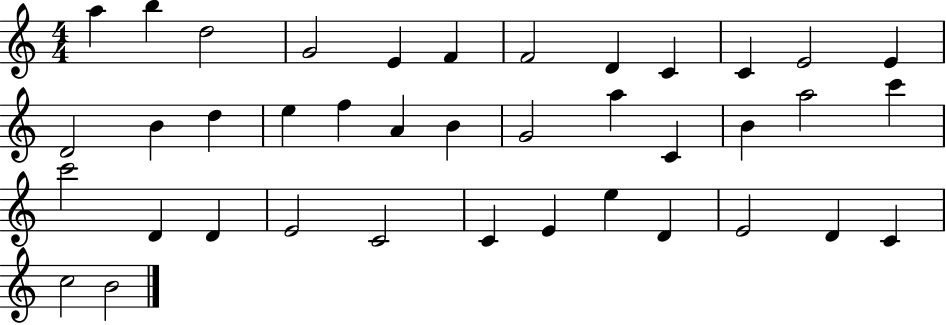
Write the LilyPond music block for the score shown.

{
  \clef treble
  \numericTimeSignature
  \time 4/4
  \key c \major
  a''4 b''4 d''2 | g'2 e'4 f'4 | f'2 d'4 c'4 | c'4 e'2 e'4 | \break d'2 b'4 d''4 | e''4 f''4 a'4 b'4 | g'2 a''4 c'4 | b'4 a''2 c'''4 | \break c'''2 d'4 d'4 | e'2 c'2 | c'4 e'4 e''4 d'4 | e'2 d'4 c'4 | \break c''2 b'2 | \bar "|."
}